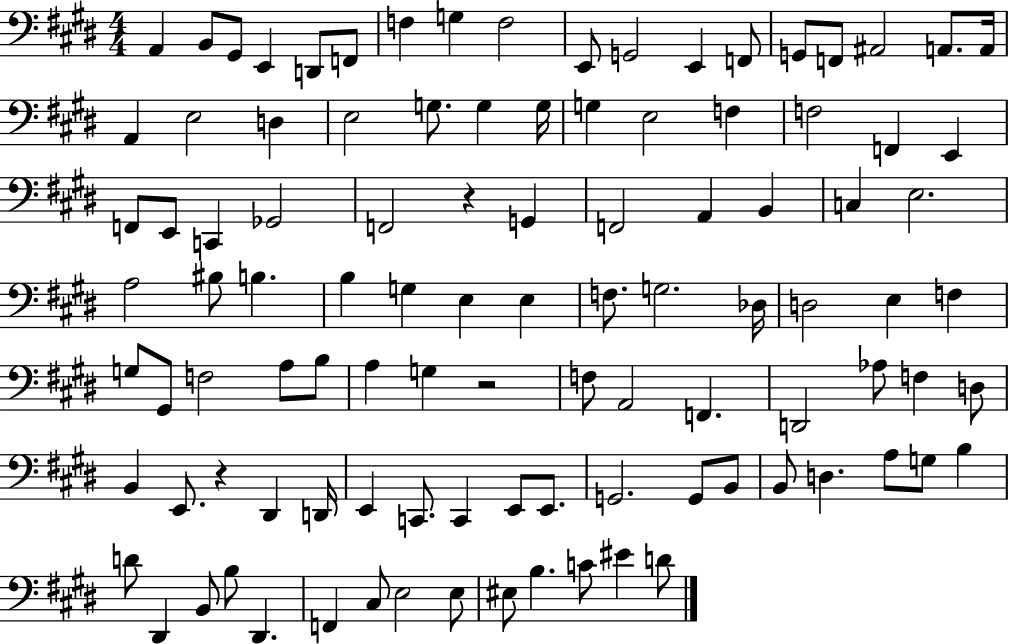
{
  \clef bass
  \numericTimeSignature
  \time 4/4
  \key e \major
  a,4 b,8 gis,8 e,4 d,8 f,8 | f4 g4 f2 | e,8 g,2 e,4 f,8 | g,8 f,8 ais,2 a,8. a,16 | \break a,4 e2 d4 | e2 g8. g4 g16 | g4 e2 f4 | f2 f,4 e,4 | \break f,8 e,8 c,4 ges,2 | f,2 r4 g,4 | f,2 a,4 b,4 | c4 e2. | \break a2 bis8 b4. | b4 g4 e4 e4 | f8. g2. des16 | d2 e4 f4 | \break g8 gis,8 f2 a8 b8 | a4 g4 r2 | f8 a,2 f,4. | d,2 aes8 f4 d8 | \break b,4 e,8. r4 dis,4 d,16 | e,4 c,8. c,4 e,8 e,8. | g,2. g,8 b,8 | b,8 d4. a8 g8 b4 | \break d'8 dis,4 b,8 b8 dis,4. | f,4 cis8 e2 e8 | eis8 b4. c'8 eis'4 d'8 | \bar "|."
}